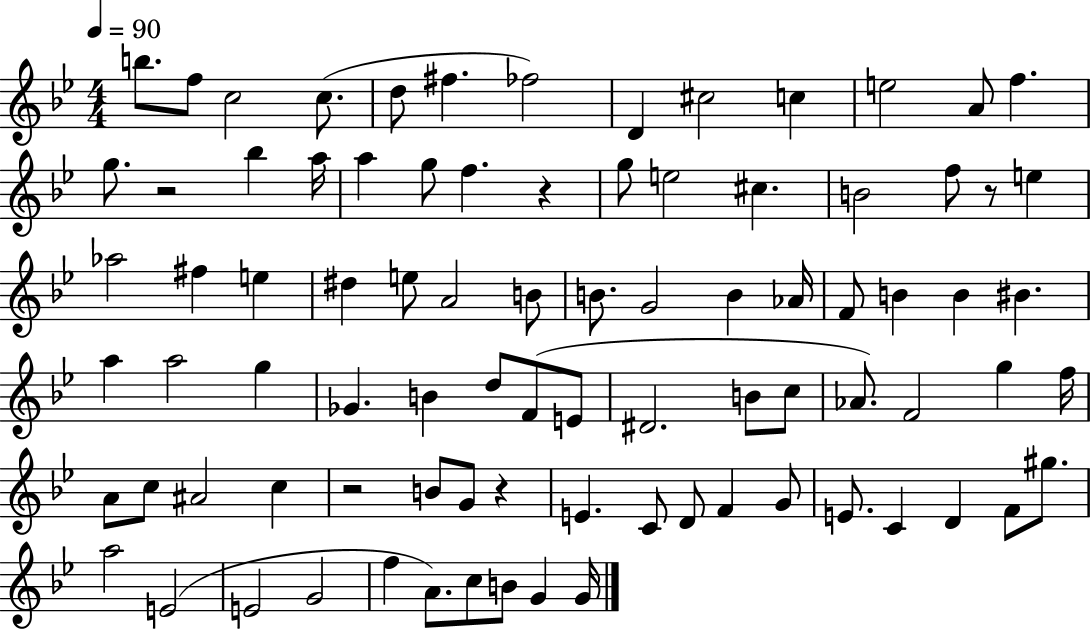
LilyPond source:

{
  \clef treble
  \numericTimeSignature
  \time 4/4
  \key bes \major
  \tempo 4 = 90
  b''8. f''8 c''2 c''8.( | d''8 fis''4. fes''2) | d'4 cis''2 c''4 | e''2 a'8 f''4. | \break g''8. r2 bes''4 a''16 | a''4 g''8 f''4. r4 | g''8 e''2 cis''4. | b'2 f''8 r8 e''4 | \break aes''2 fis''4 e''4 | dis''4 e''8 a'2 b'8 | b'8. g'2 b'4 aes'16 | f'8 b'4 b'4 bis'4. | \break a''4 a''2 g''4 | ges'4. b'4 d''8 f'8( e'8 | dis'2. b'8 c''8 | aes'8.) f'2 g''4 f''16 | \break a'8 c''8 ais'2 c''4 | r2 b'8 g'8 r4 | e'4. c'8 d'8 f'4 g'8 | e'8. c'4 d'4 f'8 gis''8. | \break a''2 e'2( | e'2 g'2 | f''4 a'8.) c''8 b'8 g'4 g'16 | \bar "|."
}